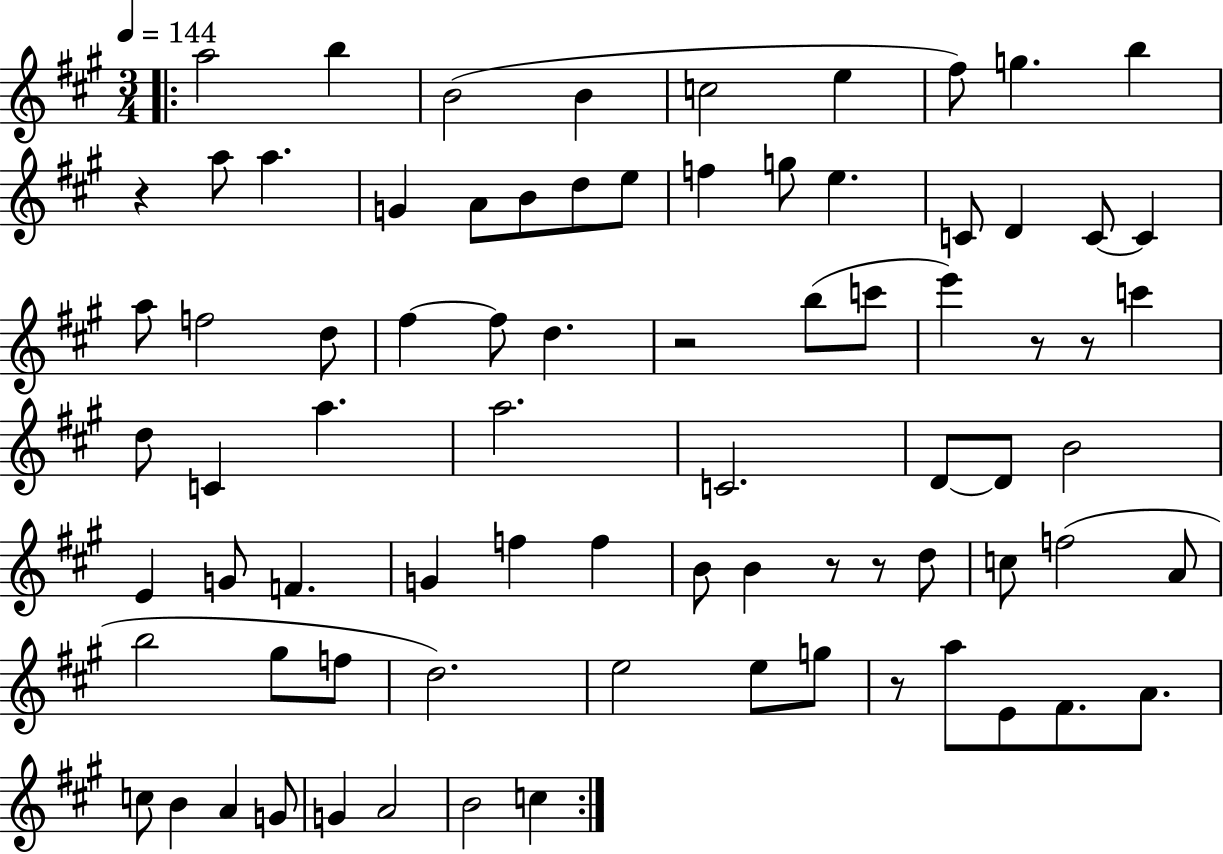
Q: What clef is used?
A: treble